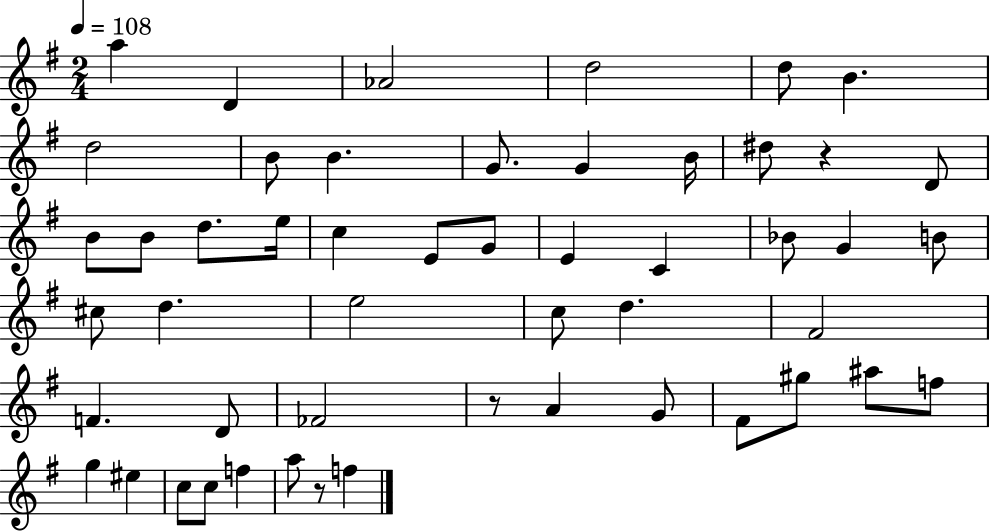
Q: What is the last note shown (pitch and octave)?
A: F5